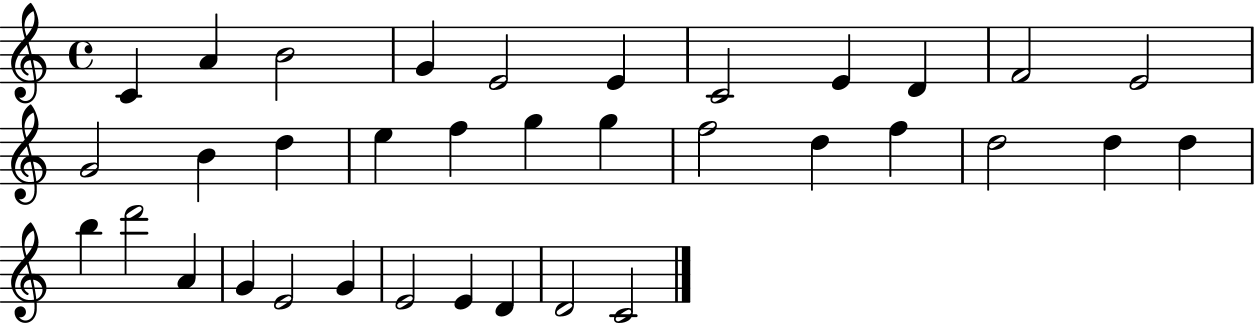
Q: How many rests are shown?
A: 0